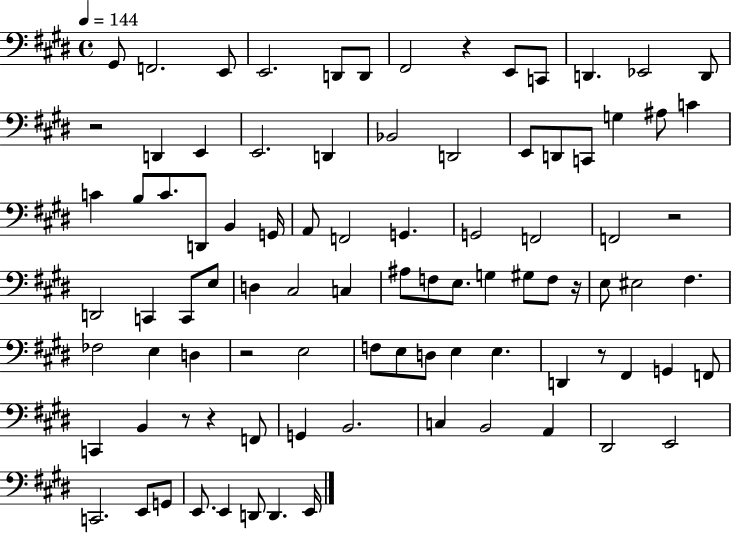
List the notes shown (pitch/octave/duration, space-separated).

G#2/e F2/h. E2/e E2/h. D2/e D2/e F#2/h R/q E2/e C2/e D2/q. Eb2/h D2/e R/h D2/q E2/q E2/h. D2/q Bb2/h D2/h E2/e D2/e C2/e G3/q A#3/e C4/q C4/q B3/e C4/e. D2/e B2/q G2/s A2/e F2/h G2/q. G2/h F2/h F2/h R/h D2/h C2/q C2/e E3/e D3/q C#3/h C3/q A#3/e F3/e E3/e. G3/q G#3/e F3/e R/s E3/e E#3/h F#3/q. Fb3/h E3/q D3/q R/h E3/h F3/e E3/e D3/e E3/q E3/q. D2/q R/e F#2/q G2/q F2/e C2/q B2/q R/e R/q F2/e G2/q B2/h. C3/q B2/h A2/q D#2/h E2/h C2/h. E2/e G2/e E2/e. E2/q D2/e D2/q. E2/s